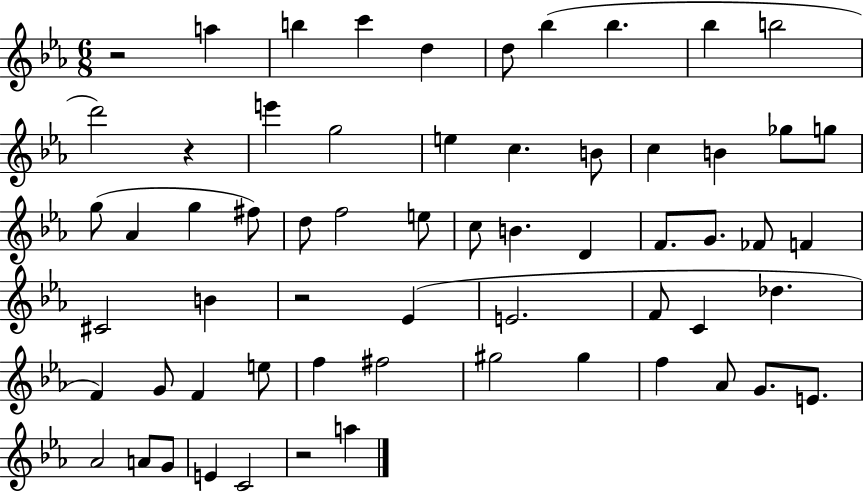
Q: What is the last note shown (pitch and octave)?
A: A5